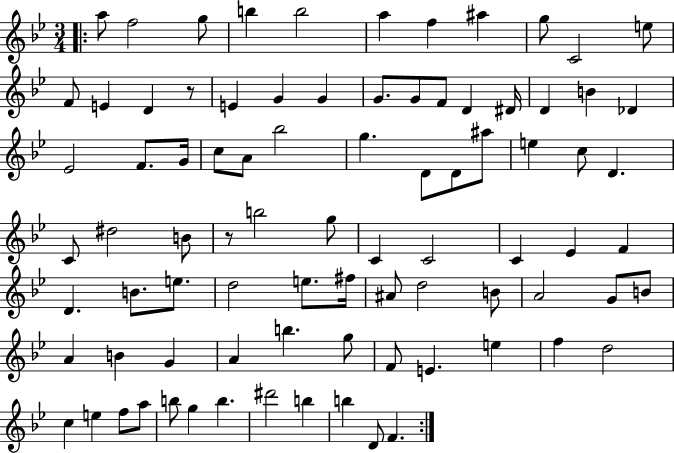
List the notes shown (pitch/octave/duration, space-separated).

A5/e F5/h G5/e B5/q B5/h A5/q F5/q A#5/q G5/e C4/h E5/e F4/e E4/q D4/q R/e E4/q G4/q G4/q G4/e. G4/e F4/e D4/q D#4/s D4/q B4/q Db4/q Eb4/h F4/e. G4/s C5/e A4/e Bb5/h G5/q. D4/e D4/e A#5/e E5/q C5/e D4/q. C4/e D#5/h B4/e R/e B5/h G5/e C4/q C4/h C4/q Eb4/q F4/q D4/q. B4/e. E5/e. D5/h E5/e. F#5/s A#4/e D5/h B4/e A4/h G4/e B4/e A4/q B4/q G4/q A4/q B5/q. G5/e F4/e E4/q. E5/q F5/q D5/h C5/q E5/q F5/e A5/e B5/e G5/q B5/q. D#6/h B5/q B5/q D4/e F4/q.